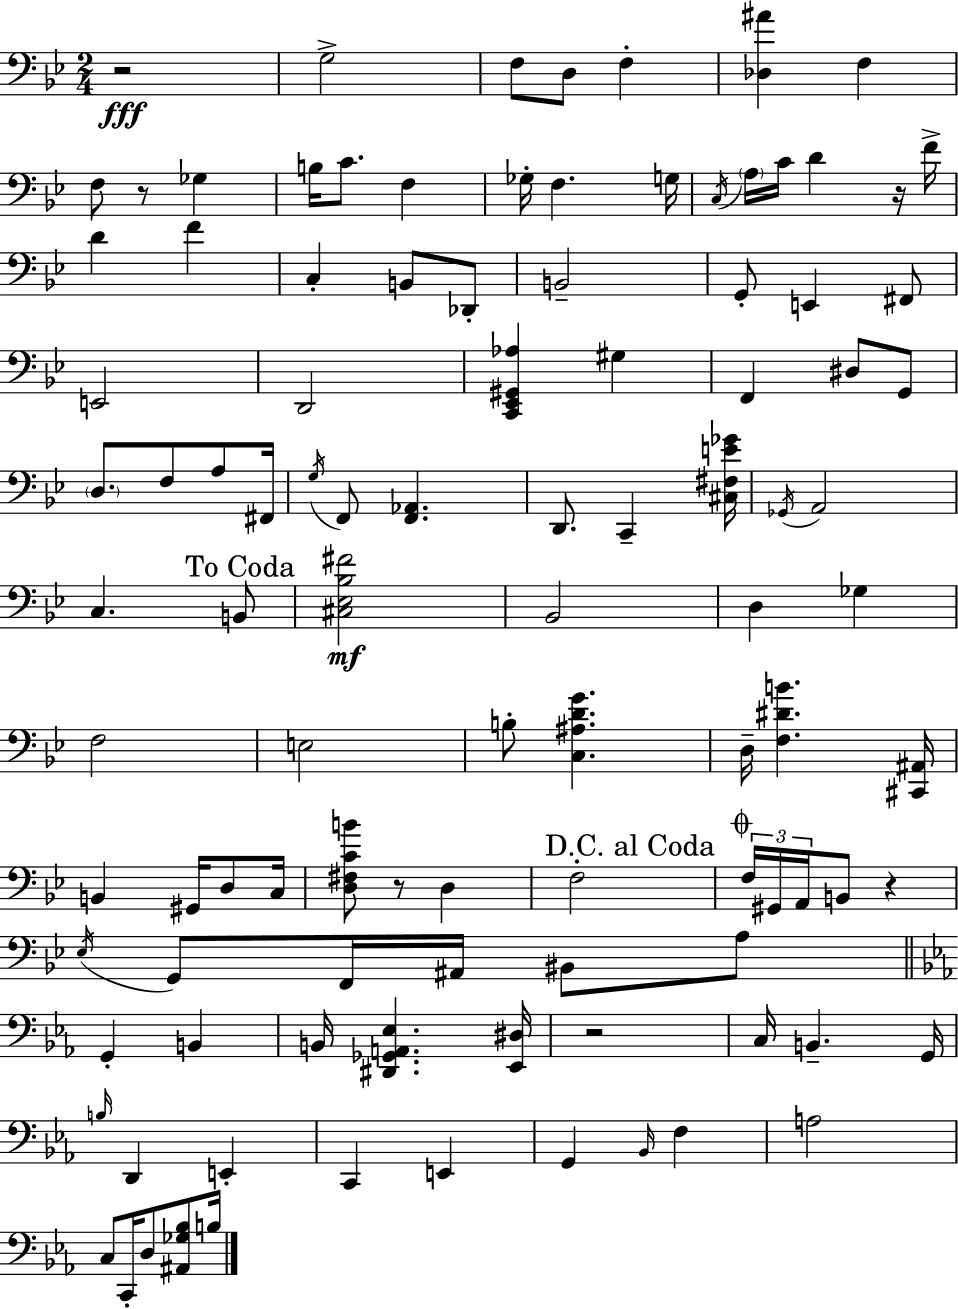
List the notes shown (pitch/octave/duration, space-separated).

R/h G3/h F3/e D3/e F3/q [Db3,A#4]/q F3/q F3/e R/e Gb3/q B3/s C4/e. F3/q Gb3/s F3/q. G3/s {C3/s} A3/s C4/s D4/q R/s F4/s D4/q F4/q C3/q B2/e Db2/e B2/h G2/e E2/q F#2/e E2/h D2/h [C2,Eb2,G#2,Ab3]/q G#3/q F2/q D#3/e G2/e D3/e. F3/e A3/e F#2/s {G3/s} F2/e [F2,Ab2]/q. D2/e. C2/q [C#3,F#3,E4,Gb4]/s {Gb2/s} A2/h C3/q. B2/e [C#3,Eb3,Bb3,F#4]/h Bb2/h D3/q Gb3/q F3/h E3/h B3/e [C3,A#3,D4,G4]/q. D3/s [F3,D#4,B4]/q. [C#2,A#2]/s B2/q G#2/s D3/e C3/s [D3,F#3,C4,B4]/e R/e D3/q F3/h 3(F3/s G#2/s A2/s) B2/e R/q {Eb3/s} G2/e F2/s A#2/s B#2/e A3/e G2/q B2/q B2/s [D#2,Gb2,A2,Eb3]/q. [Eb2,D#3]/s R/h C3/s B2/q. G2/s {B3/s} D2/q E2/q C2/q E2/q G2/q {Bb2/s} F3/q A3/h C3/e C2/s D3/e [A#2,Gb3,Bb3]/e B3/s